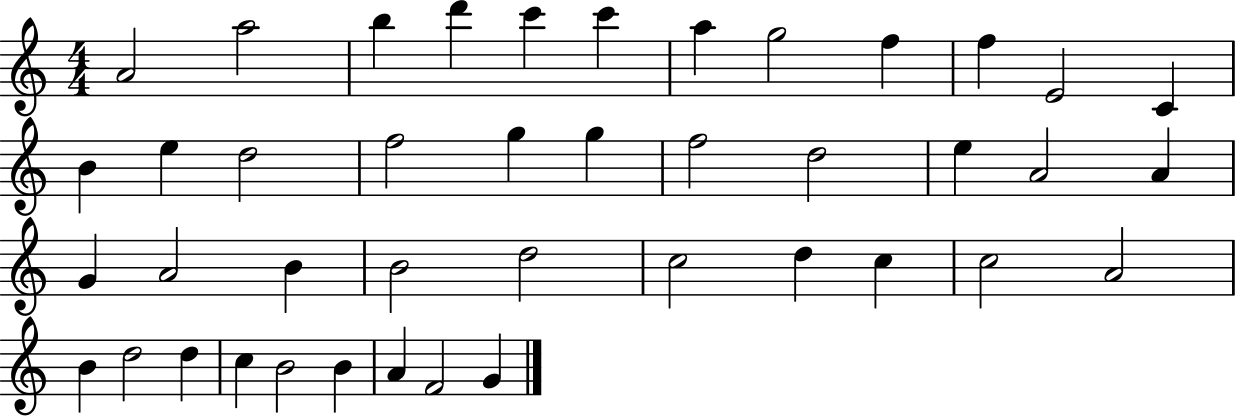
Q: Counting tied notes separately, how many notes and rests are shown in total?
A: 42